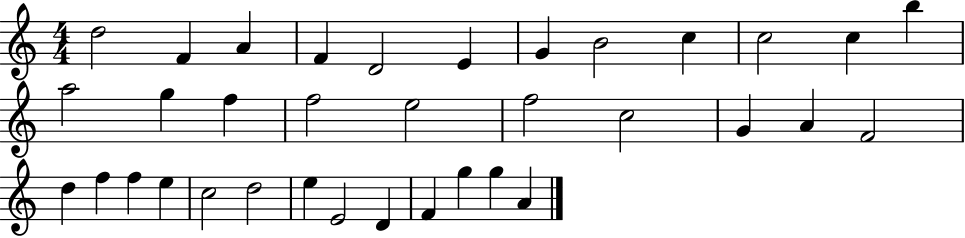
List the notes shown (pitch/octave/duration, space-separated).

D5/h F4/q A4/q F4/q D4/h E4/q G4/q B4/h C5/q C5/h C5/q B5/q A5/h G5/q F5/q F5/h E5/h F5/h C5/h G4/q A4/q F4/h D5/q F5/q F5/q E5/q C5/h D5/h E5/q E4/h D4/q F4/q G5/q G5/q A4/q